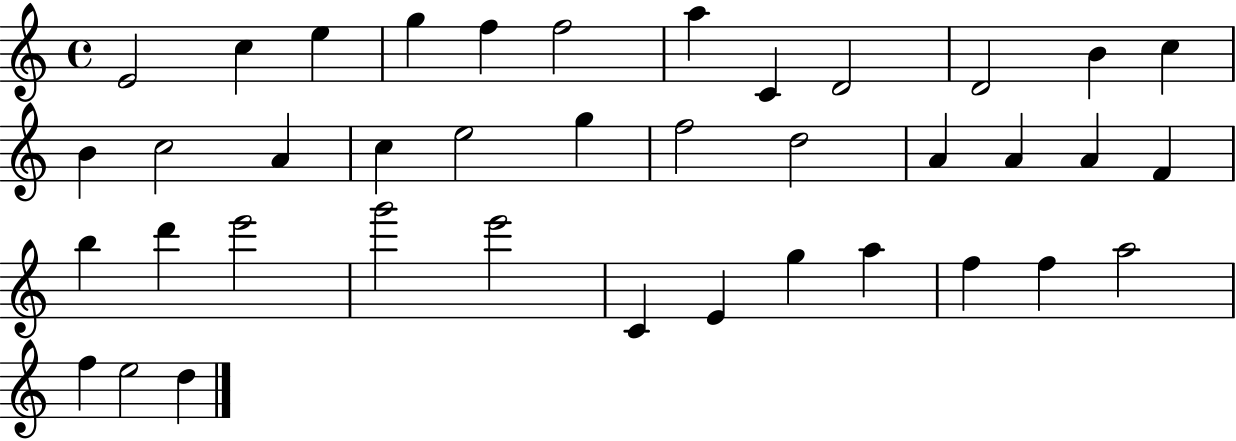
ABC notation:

X:1
T:
M:C
L:1/8
K:C
E4 c2 e2 | g2 f2 f4 | a2 C2 D4 | D4 B2 c2 |
B2 c4 A2 | c2 e4 g2 | f4 d4 | A2 A2 A2 F2 |
b2 d'2 e'4 | g'4 e'4 | C2 E2 g2 a2 | f2 f2 a4 |
f2 e4 d2 |]